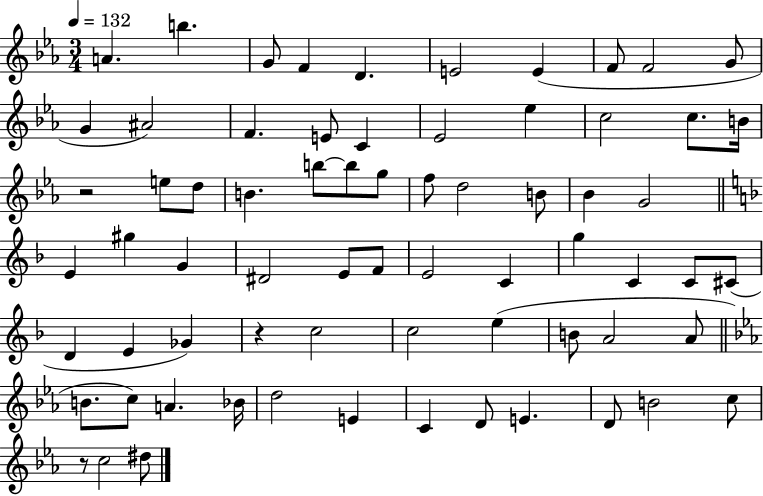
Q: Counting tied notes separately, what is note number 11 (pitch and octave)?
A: G4